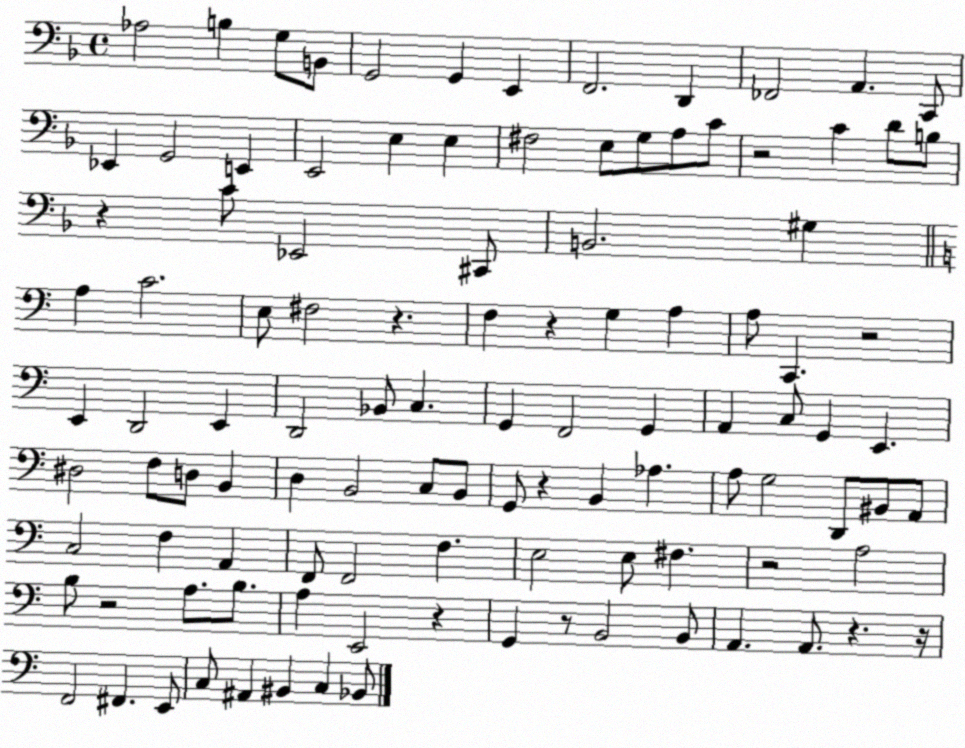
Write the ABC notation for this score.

X:1
T:
M:C
L:1/8
K:F clef=bass
_A,4 =B,2 G, =B,, | G,,4 G,,2 E,,2 | F,,6 D,,2 | _F,,4 A,,3 C,, |
_E,,2 G,,4 =E,,2 | E,,4 E,2 E,2 | ^F,4 E, G, A, C | z4 C2 D =B, |
z2 C _E,,4 ^C,, | =B,,6 ^G,2 ||
K:Am clef=bass
A,2 C6 | E, ^F,4 z3 | F,2 z2 G,2 A,2 | A, C,,3 z4 |
E,,2 D,,4 E,,2 | D,,4 _B,, C,3 | G,,2 F,,4 G,,2 | A,,2 C, G,,2 E,,3 |
^D,4 F, =D, B,,2 | D,2 B,,4 C, B,, | G,, z2 B,,2 _A,3 | A, G,4 D,, ^B,, A,, |
C,4 F,2 A,,2 | F,, F,,4 F,3 | E,4 E, ^F,3 | z4 A,4 |
B, z4 A,3/2 B,3/2 | A,2 E,,4 z2 | G,,2 z B,,4 B,, | A,,3 A,,3/2 z3 z/2 |
F,,4 ^F,,3 E,, | C, ^A,,2 ^B,,2 C,2 _B,, |]